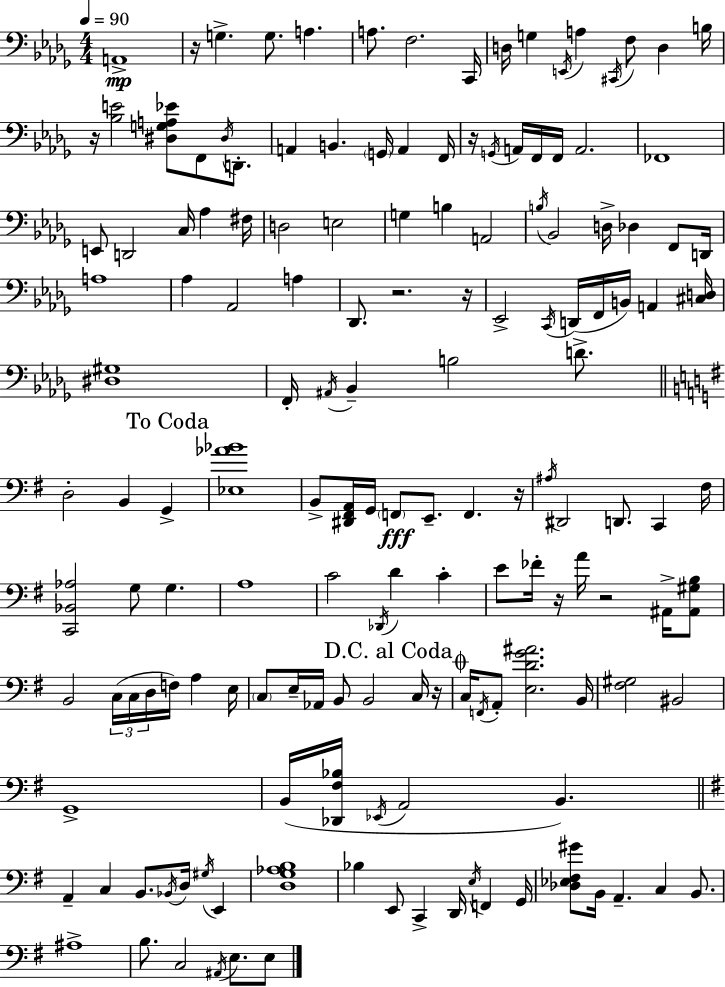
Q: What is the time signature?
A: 4/4